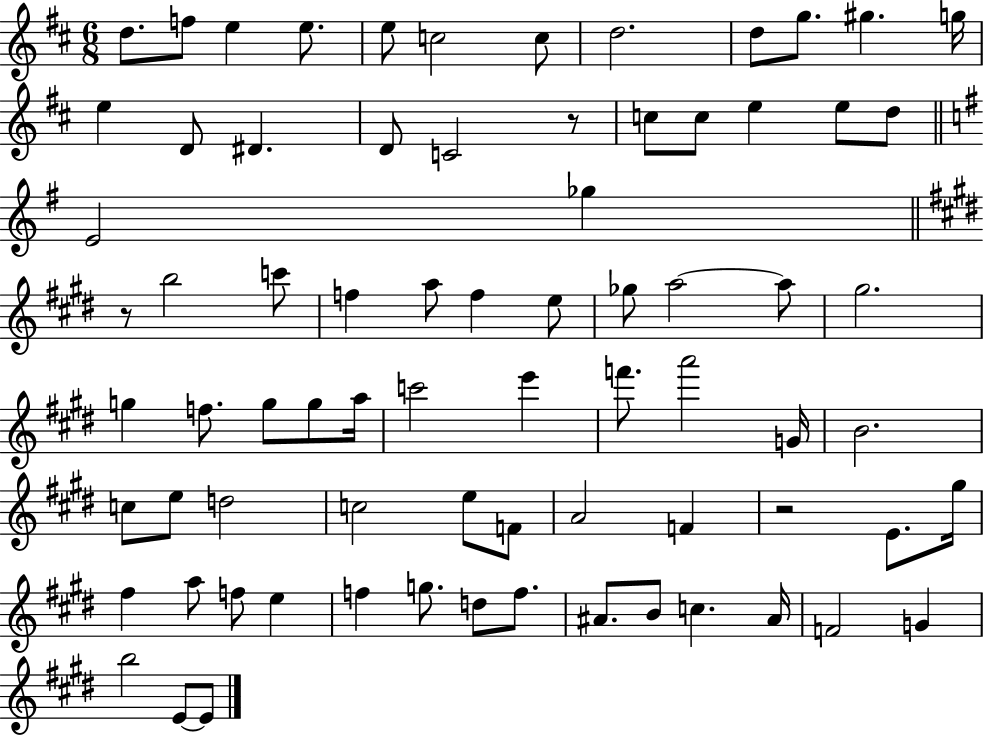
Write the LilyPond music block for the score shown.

{
  \clef treble
  \numericTimeSignature
  \time 6/8
  \key d \major
  d''8. f''8 e''4 e''8. | e''8 c''2 c''8 | d''2. | d''8 g''8. gis''4. g''16 | \break e''4 d'8 dis'4. | d'8 c'2 r8 | c''8 c''8 e''4 e''8 d''8 | \bar "||" \break \key e \minor e'2 ges''4 | \bar "||" \break \key e \major r8 b''2 c'''8 | f''4 a''8 f''4 e''8 | ges''8 a''2~ a''8 | gis''2. | \break g''4 f''8. g''8 g''8 a''16 | c'''2 e'''4 | f'''8. a'''2 g'16 | b'2. | \break c''8 e''8 d''2 | c''2 e''8 f'8 | a'2 f'4 | r2 e'8. gis''16 | \break fis''4 a''8 f''8 e''4 | f''4 g''8. d''8 f''8. | ais'8. b'8 c''4. ais'16 | f'2 g'4 | \break b''2 e'8~ e'8 | \bar "|."
}